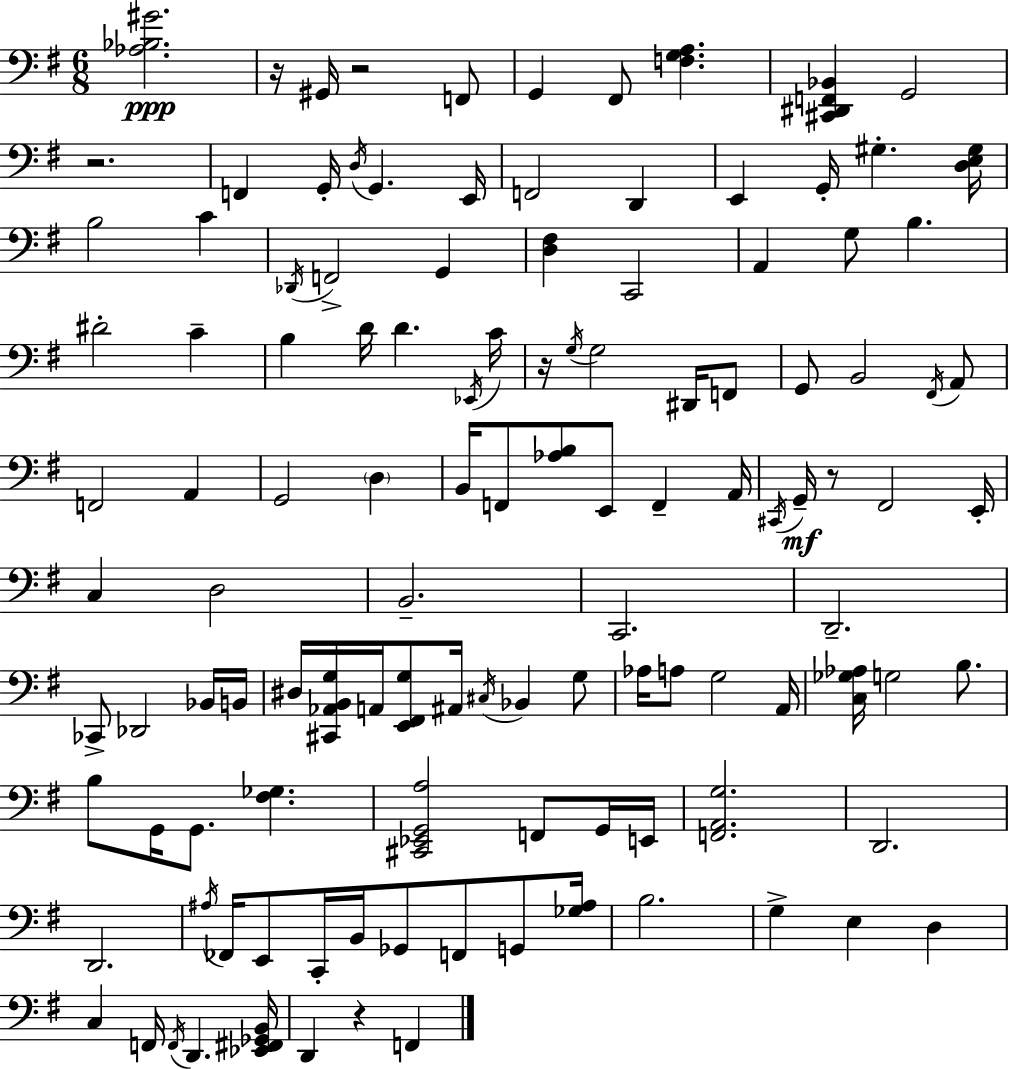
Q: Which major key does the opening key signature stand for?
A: G major